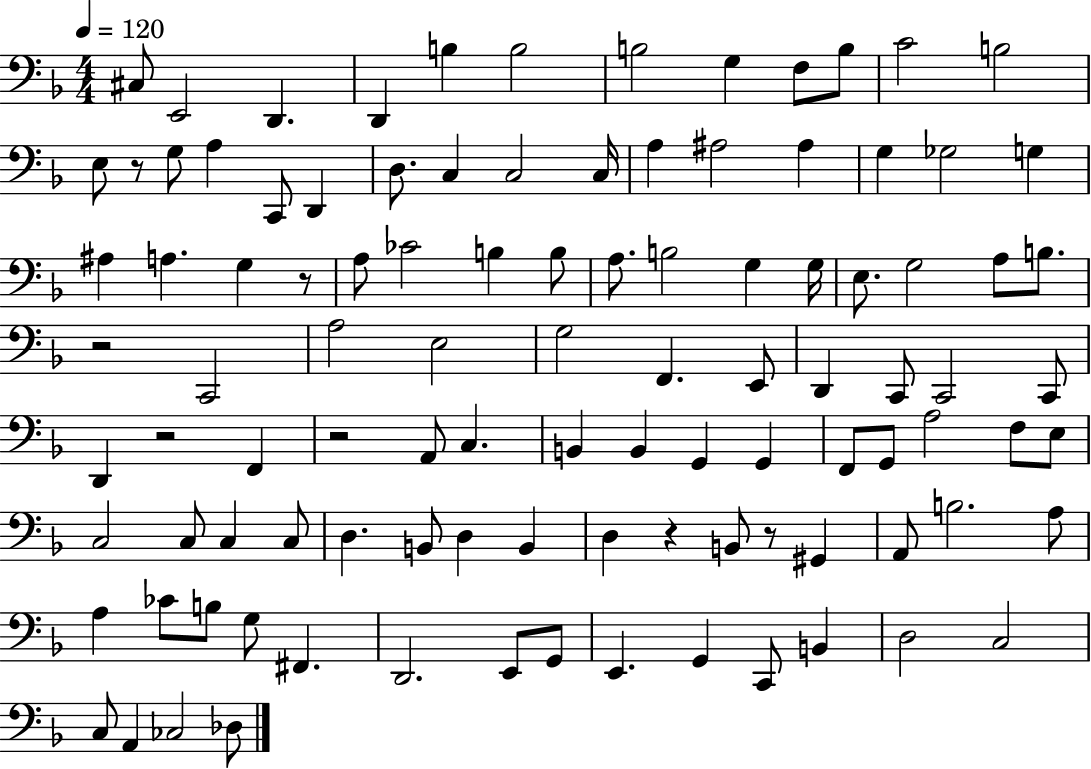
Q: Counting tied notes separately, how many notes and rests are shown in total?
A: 104